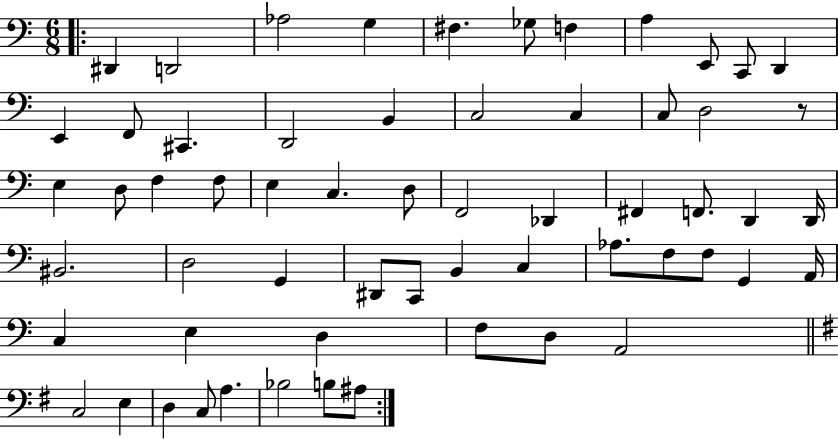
D#2/q D2/h Ab3/h G3/q F#3/q. Gb3/e F3/q A3/q E2/e C2/e D2/q E2/q F2/e C#2/q. D2/h B2/q C3/h C3/q C3/e D3/h R/e E3/q D3/e F3/q F3/e E3/q C3/q. D3/e F2/h Db2/q F#2/q F2/e. D2/q D2/s B#2/h. D3/h G2/q D#2/e C2/e B2/q C3/q Ab3/e. F3/e F3/e G2/q A2/s C3/q E3/q D3/q F3/e D3/e A2/h C3/h E3/q D3/q C3/e A3/q. Bb3/h B3/e A#3/e